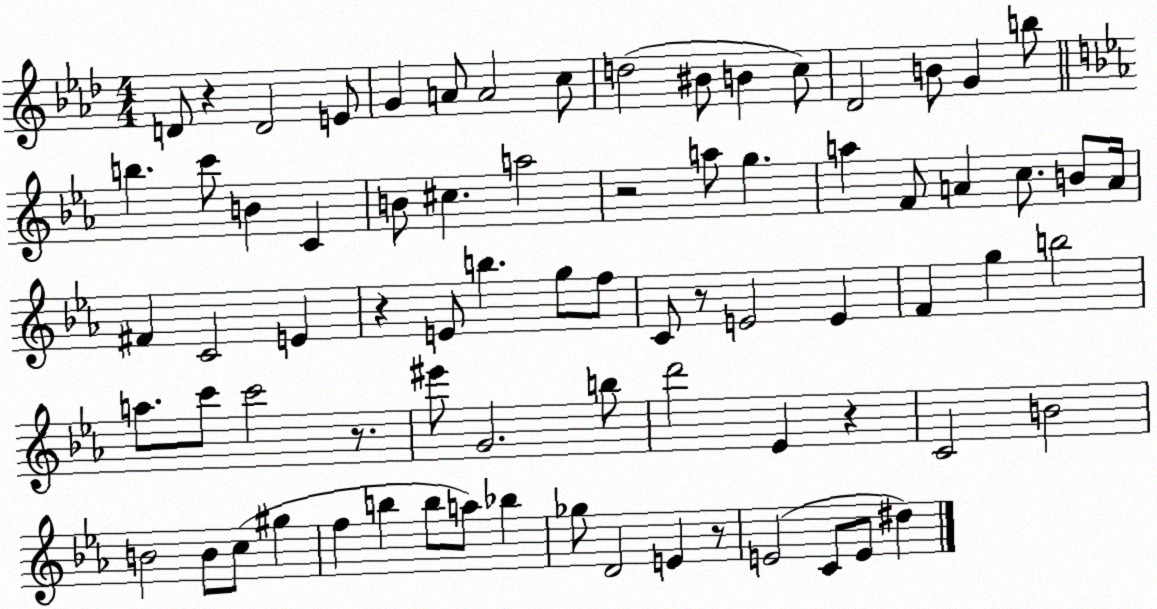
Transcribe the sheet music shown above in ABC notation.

X:1
T:
M:4/4
L:1/8
K:Ab
=D z2 =D4 =E | G2 =A =A4 c | (=d4 ^B =B2 c) | D4 =B G2 =b ||
K:Cm
=b3 c' =B2 C2 | =B ^c3 =a4 | z4 =a g3 | =a2 F =A2 c3/2 =B =A/2 |
^F2 C4 =E2 | z2 =E =b3 g f | C z =E4 =E2 | F2 g2 =b4 |
=a3/2 c' c'4 z3/2 | ^e' G6 =b | d'4 E2 z2 | C4 =B4 |
=B4 =B (c ^g2 | f2 =b2 =b =a) _b2 | _g D4 =E2 z | (=E4 C =E ^d2) |]